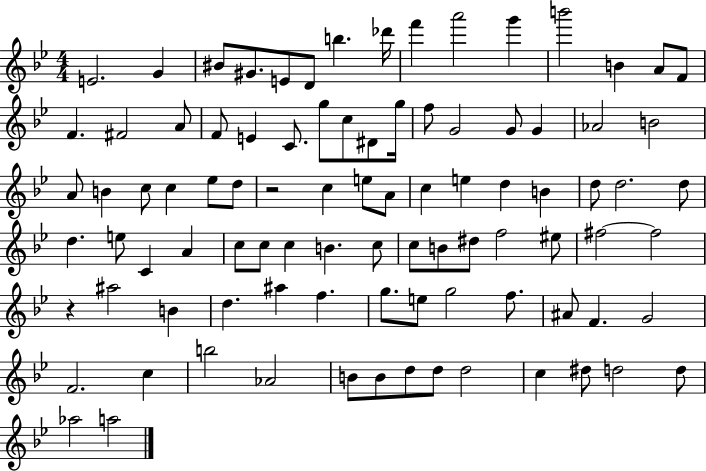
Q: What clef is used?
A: treble